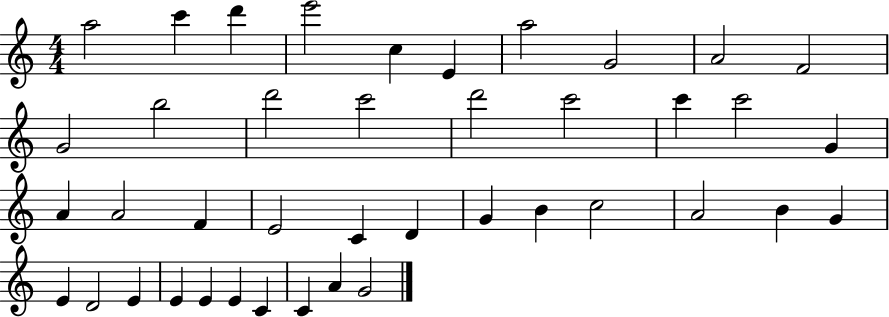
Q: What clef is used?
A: treble